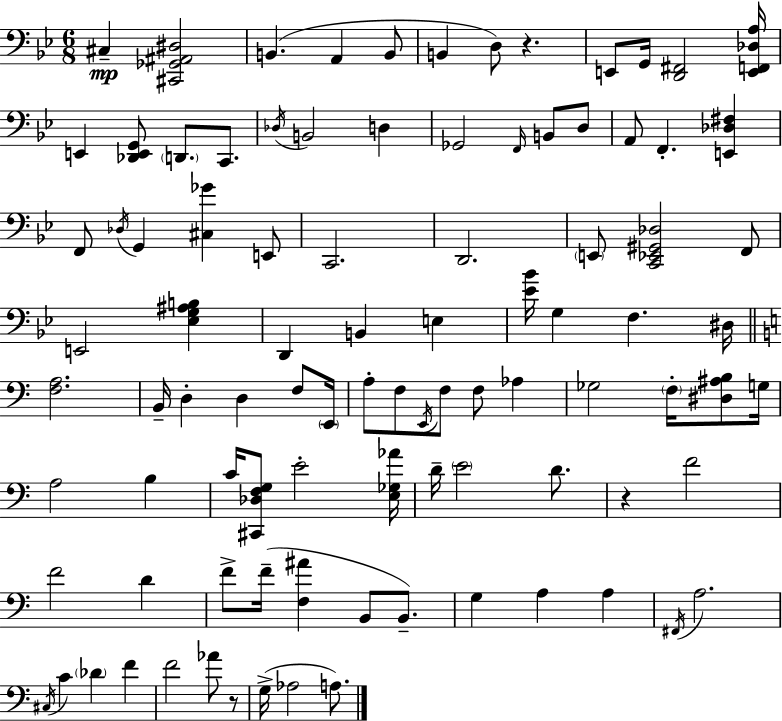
X:1
T:
M:6/8
L:1/8
K:Gm clef=bass
!mp!!tenuto!^C,2 [^C,,_G,,^A,,^D,]4 | (=B,,3 A,,2 =B,, | =B,,2 D,) z3 | =E,, G,,/2 [D,,^F,,]4 [=E,,=F,,_D,A,]/2 |
=E,,2 [_D,,=E,,G,,] =D,,3/2 C,,3/2 | {/_D,/2} =B,,4 =D,2 | _G,,4 {F,,/2} =B,, D, | A,, .F,,3 [=E,,_D,^F,]2 |
F,, {/_D,/2} G,,2 [^C,_G]2 =E,, | C,,6 | D,,6 | =E,, [C,,_E,,^G,,_D,]4 F,, |
=E,,4 [_E,G,^A,=B,]2 | D,,2 =B,,2 =E,2 | [EB]/2 G,2 F,3 ^D,/2 ||
K:C clef=bass
[F,A,]6 | !tenuto!B,,/2 .D,2 D,2 F, E,,/2 | .A, F, {/E,,/2} F, F, _A,2 | _G,4 .F,/2 [^D,^A,B,] =G,/2 |
A,4 B,2 | C/2 [^C,,_D,F,G,] .E4 [E,_G,_A]/2 | !tenuto!D/2 E4 D3/2 | z2 F4 |
F4 D2 | !accent!F (!tenuto!F/2 [F,^A]2 B,, !tenuto!B,,3/2) | G,2 A,2 A,2 | {/^F,,/2} A,6 |
{/^C,/2} =C2 _D2 F2 | F4 _A z | (!accent!G,/2 _A,4 =A,3/2) |]